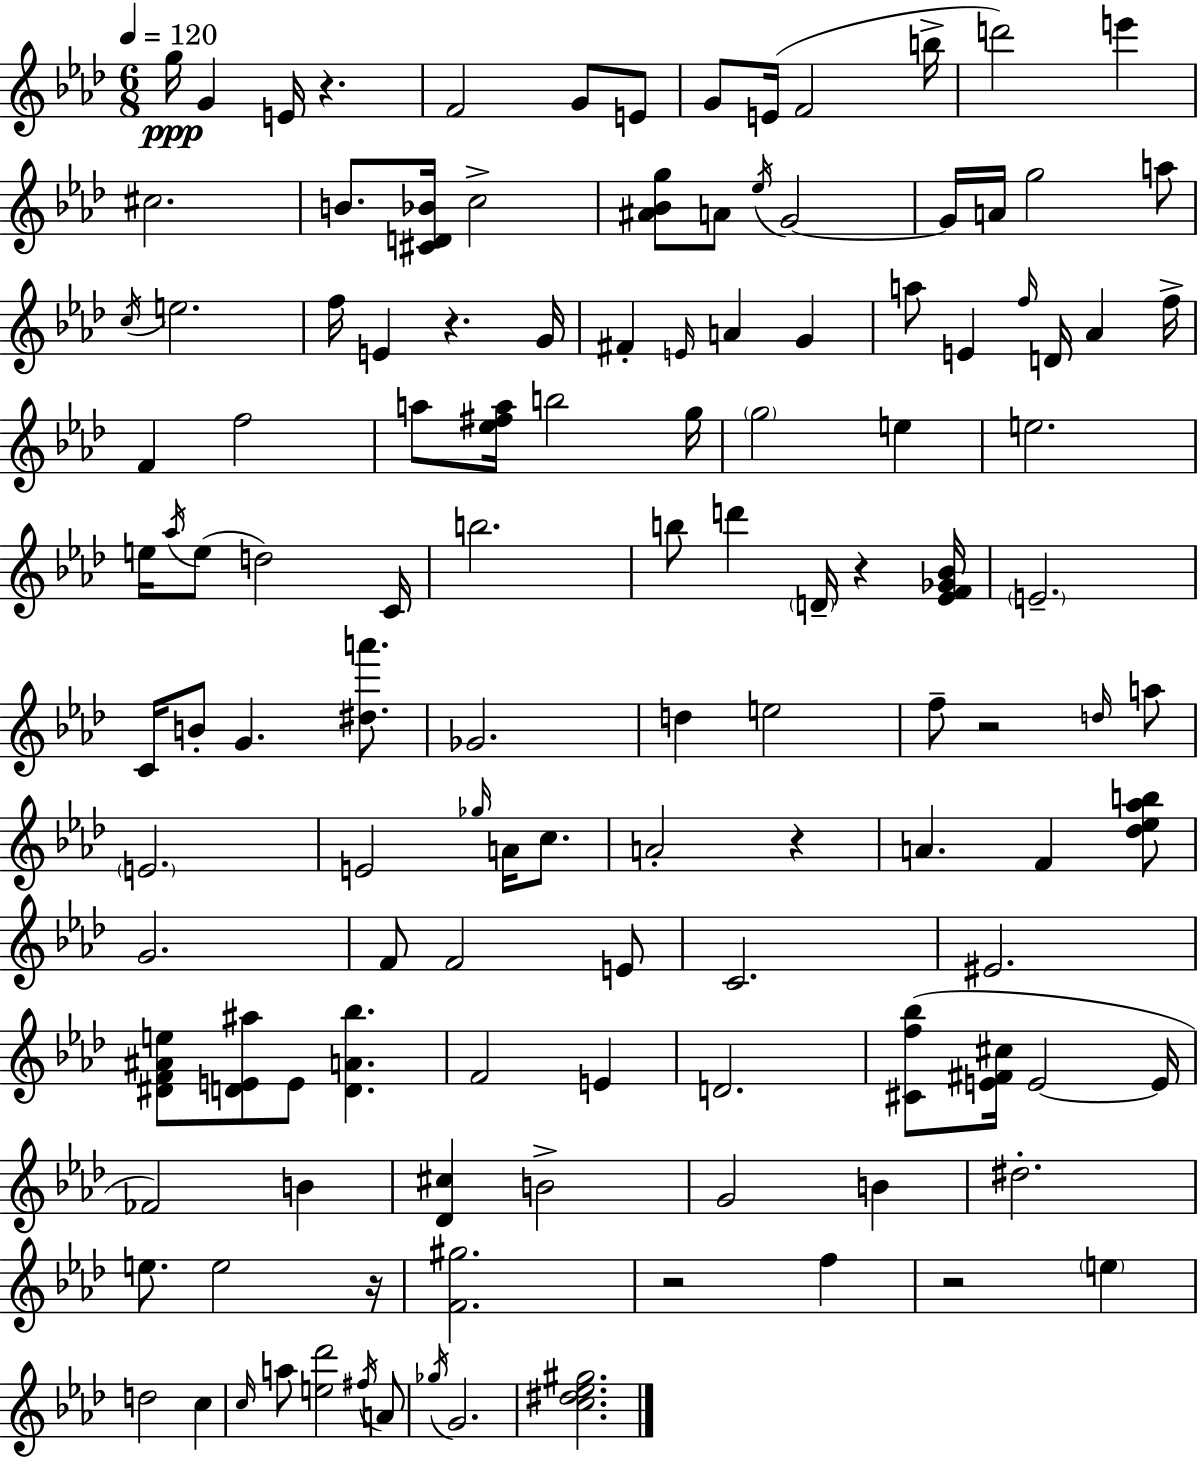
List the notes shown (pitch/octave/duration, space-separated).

G5/s G4/q E4/s R/q. F4/h G4/e E4/e G4/e E4/s F4/h B5/s D6/h E6/q C#5/h. B4/e. [C#4,D4,Bb4]/s C5/h [A#4,Bb4,G5]/e A4/e {Eb5/s} G4/h G4/s A4/s G5/h A5/e {C5/s} E5/h. F5/s E4/q R/q. G4/s F#4/q {E4/s} A4/q G4/q A5/e E4/q {F5/s} D4/s Ab4/q F5/s F4/q F5/h A5/e [Eb5,F#5,A5]/s B5/h G5/s G5/h E5/q E5/h. E5/s {Ab5/s} E5/e D5/h C4/s B5/h. B5/e D6/q D4/s R/q [Eb4,F4,Gb4,Bb4]/s E4/h. C4/s B4/e G4/q. [D#5,A6]/e. Gb4/h. D5/q E5/h F5/e R/h {D5/s} A5/e E4/h. E4/h {Gb5/s} A4/s C5/e. A4/h R/q A4/q. F4/q [Db5,Eb5,Ab5,B5]/e G4/h. F4/e F4/h E4/e C4/h. E#4/h. [D#4,F4,A#4,E5]/e [D4,E4,A#5]/e E4/e [D4,A4,Bb5]/q. F4/h E4/q D4/h. [C#4,F5,Bb5]/e [E4,F#4,C#5]/s E4/h E4/s Fb4/h B4/q [Db4,C#5]/q B4/h G4/h B4/q D#5/h. E5/e. E5/h R/s [F4,G#5]/h. R/h F5/q R/h E5/q D5/h C5/q {C5/s} A5/e [E5,Db6]/h {F#5/s} A4/e {Gb5/s} G4/h. [C5,D#5,Eb5,G#5]/h.